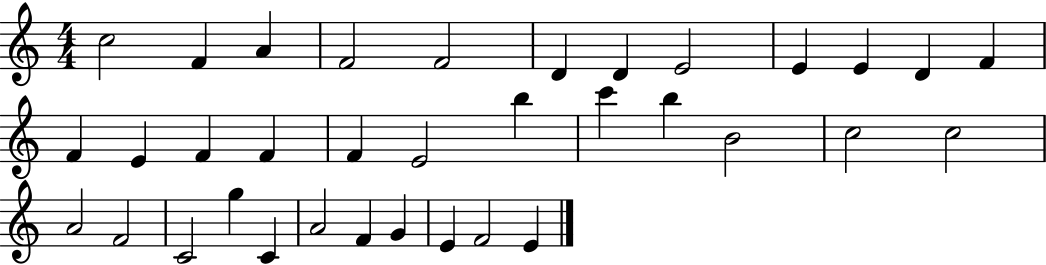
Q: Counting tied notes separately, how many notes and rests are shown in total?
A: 35